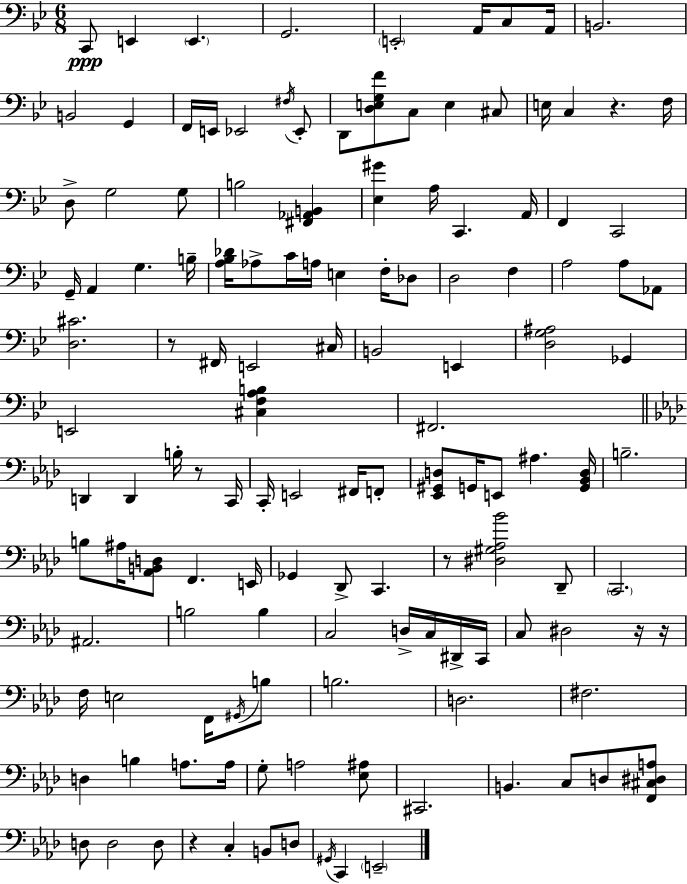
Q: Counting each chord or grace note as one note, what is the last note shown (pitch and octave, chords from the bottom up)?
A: E2